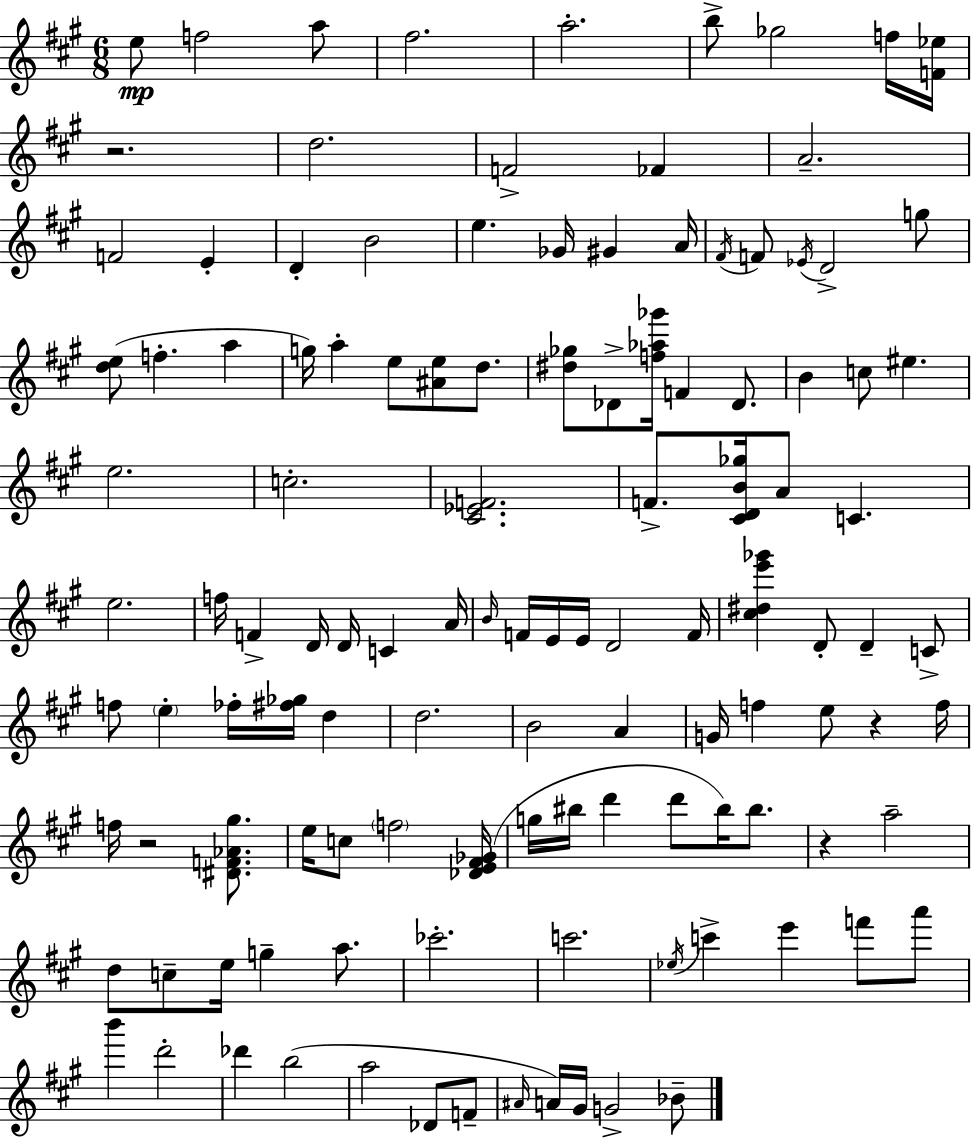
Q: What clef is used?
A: treble